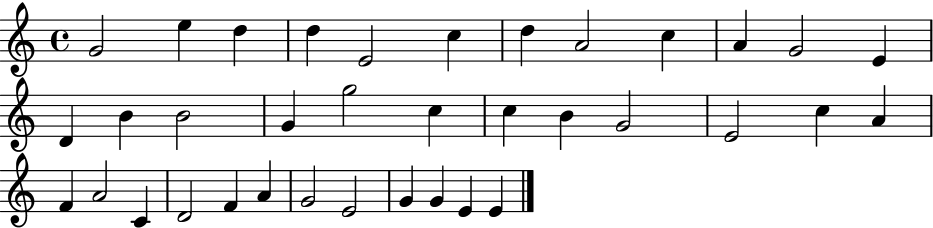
{
  \clef treble
  \time 4/4
  \defaultTimeSignature
  \key c \major
  g'2 e''4 d''4 | d''4 e'2 c''4 | d''4 a'2 c''4 | a'4 g'2 e'4 | \break d'4 b'4 b'2 | g'4 g''2 c''4 | c''4 b'4 g'2 | e'2 c''4 a'4 | \break f'4 a'2 c'4 | d'2 f'4 a'4 | g'2 e'2 | g'4 g'4 e'4 e'4 | \break \bar "|."
}